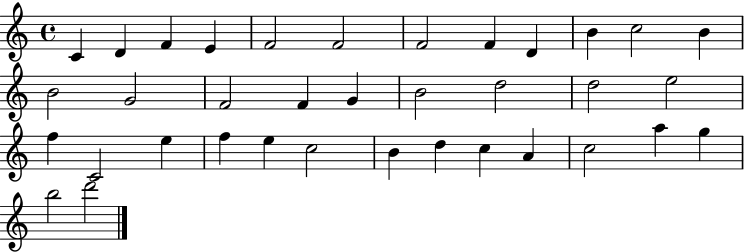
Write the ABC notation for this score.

X:1
T:
M:C
L:1/8
K:C
C2 D2 F2 E2 | F4 F4 | F4 F2 D2 | B2 c4 B2 |
B4 G4 | F4 F2 G2 | B4 d4 | d4 e4 |
f2 C4 e2 | f2 e2 c4 | B2 d2 c2 A2 | c4 a2 g2 |
b4 d'4 |]